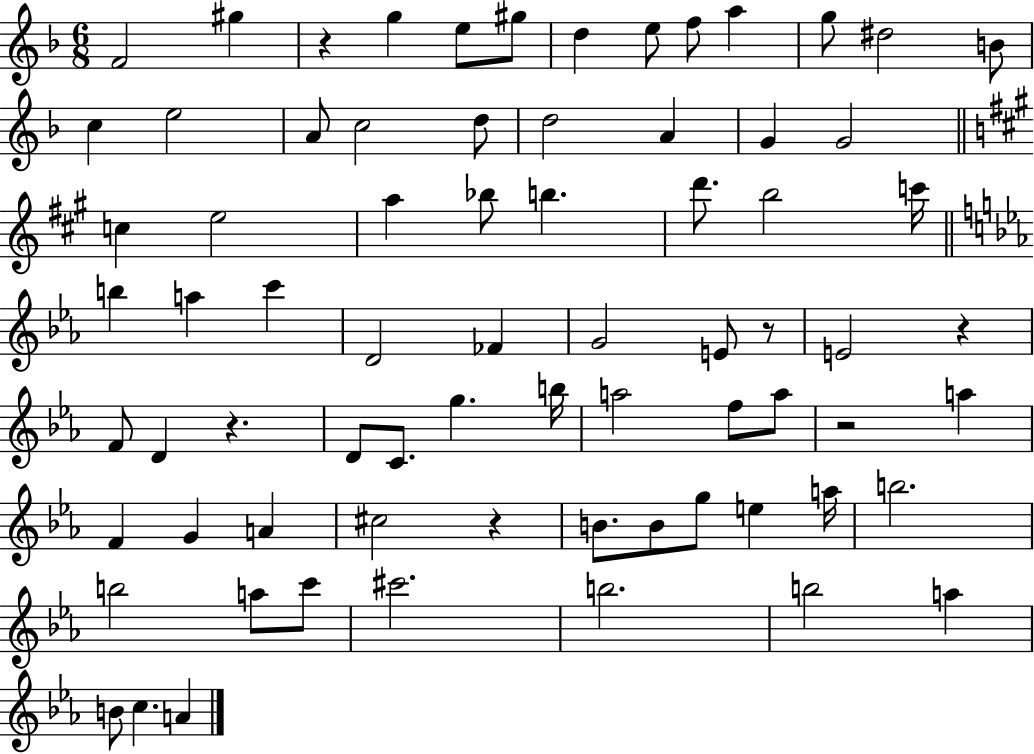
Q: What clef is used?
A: treble